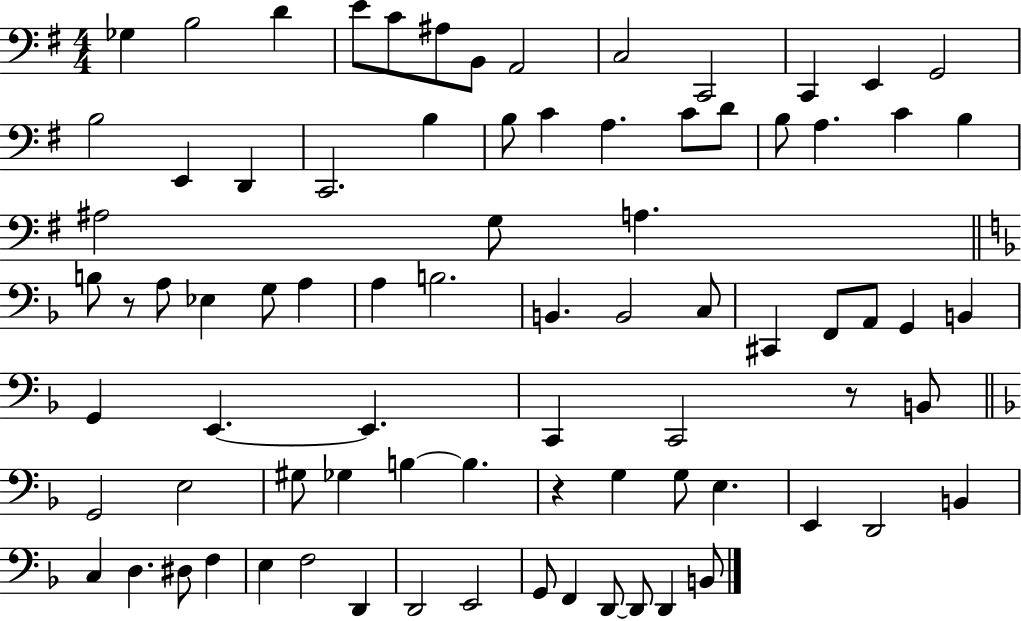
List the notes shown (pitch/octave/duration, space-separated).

Gb3/q B3/h D4/q E4/e C4/e A#3/e B2/e A2/h C3/h C2/h C2/q E2/q G2/h B3/h E2/q D2/q C2/h. B3/q B3/e C4/q A3/q. C4/e D4/e B3/e A3/q. C4/q B3/q A#3/h G3/e A3/q. B3/e R/e A3/e Eb3/q G3/e A3/q A3/q B3/h. B2/q. B2/h C3/e C#2/q F2/e A2/e G2/q B2/q G2/q E2/q. E2/q. C2/q C2/h R/e B2/e G2/h E3/h G#3/e Gb3/q B3/q B3/q. R/q G3/q G3/e E3/q. E2/q D2/h B2/q C3/q D3/q. D#3/e F3/q E3/q F3/h D2/q D2/h E2/h G2/e F2/q D2/e D2/e D2/q B2/e